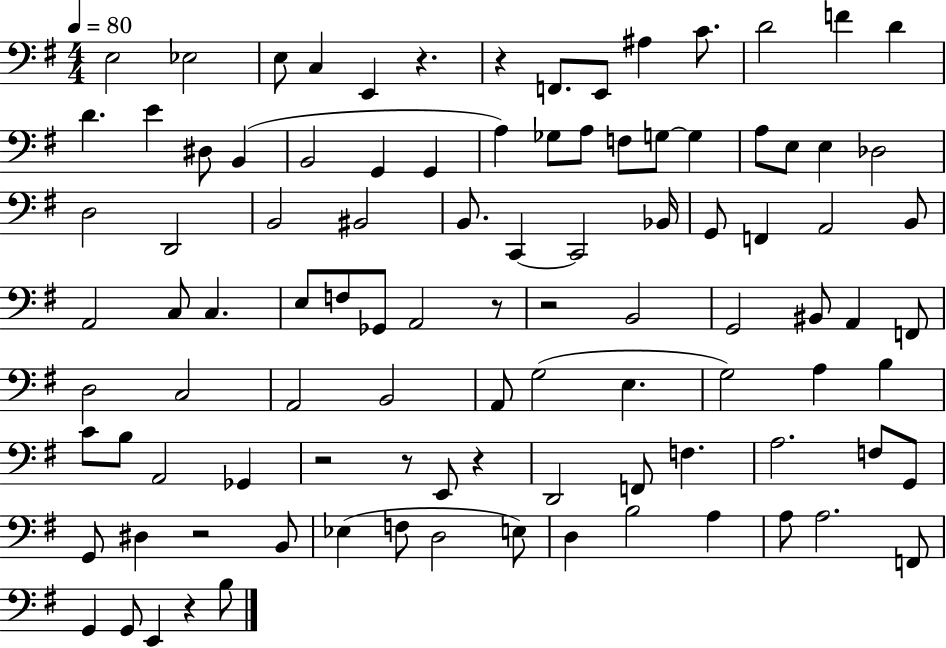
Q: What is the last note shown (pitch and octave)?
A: B3